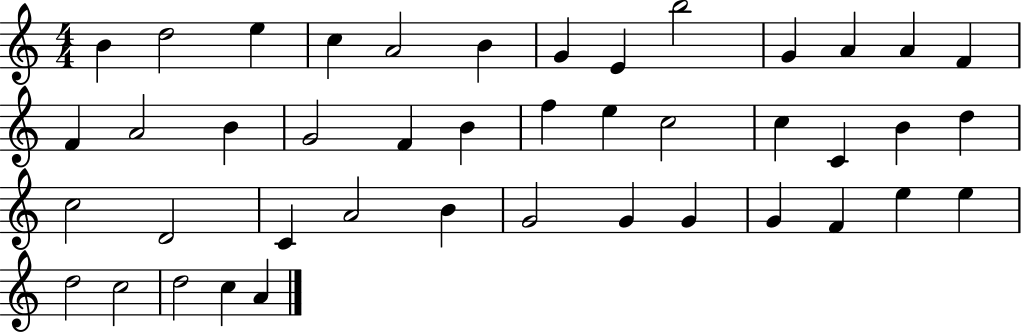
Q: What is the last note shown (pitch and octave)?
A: A4